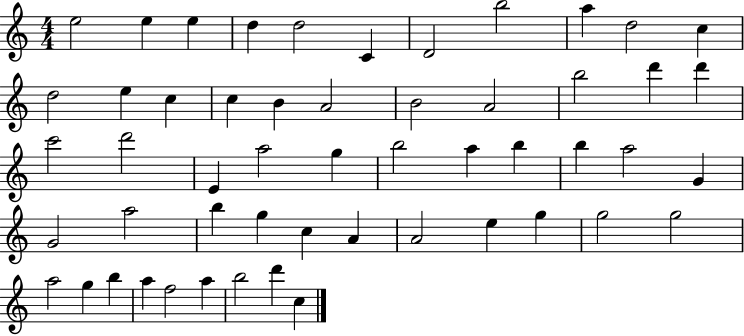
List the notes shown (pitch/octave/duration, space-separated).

E5/h E5/q E5/q D5/q D5/h C4/q D4/h B5/h A5/q D5/h C5/q D5/h E5/q C5/q C5/q B4/q A4/h B4/h A4/h B5/h D6/q D6/q C6/h D6/h E4/q A5/h G5/q B5/h A5/q B5/q B5/q A5/h G4/q G4/h A5/h B5/q G5/q C5/q A4/q A4/h E5/q G5/q G5/h G5/h A5/h G5/q B5/q A5/q F5/h A5/q B5/h D6/q C5/q